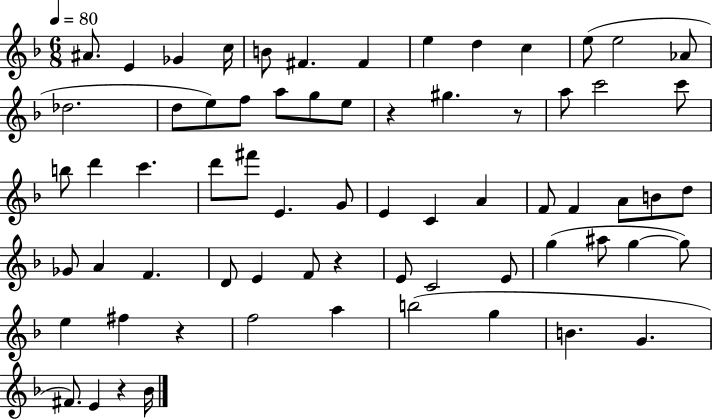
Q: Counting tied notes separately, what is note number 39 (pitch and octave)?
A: D5